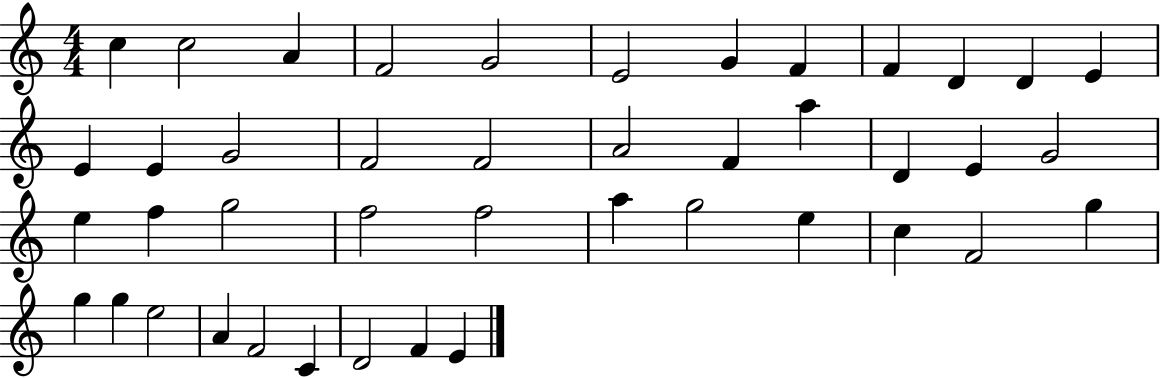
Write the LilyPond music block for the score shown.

{
  \clef treble
  \numericTimeSignature
  \time 4/4
  \key c \major
  c''4 c''2 a'4 | f'2 g'2 | e'2 g'4 f'4 | f'4 d'4 d'4 e'4 | \break e'4 e'4 g'2 | f'2 f'2 | a'2 f'4 a''4 | d'4 e'4 g'2 | \break e''4 f''4 g''2 | f''2 f''2 | a''4 g''2 e''4 | c''4 f'2 g''4 | \break g''4 g''4 e''2 | a'4 f'2 c'4 | d'2 f'4 e'4 | \bar "|."
}